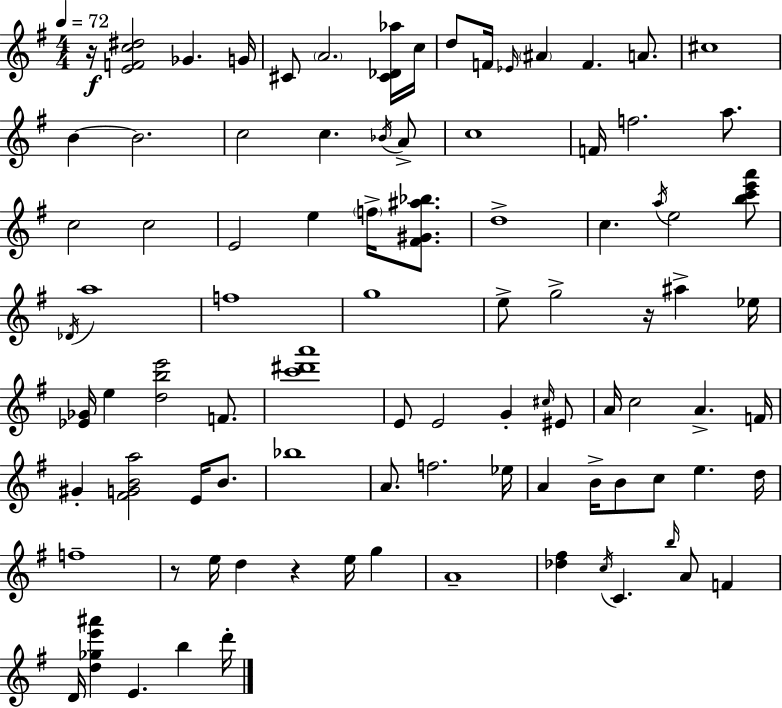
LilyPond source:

{
  \clef treble
  \numericTimeSignature
  \time 4/4
  \key g \major
  \tempo 4 = 72
  r16\f <e' f' c'' dis''>2 ges'4. g'16 | cis'8 \parenthesize a'2. <cis' des' aes''>16 c''16 | d''8 f'16 \grace { ees'16 } \parenthesize ais'4 f'4. a'8. | cis''1 | \break b'4~ b'2. | c''2 c''4. \acciaccatura { bes'16 } a'8-> | c''1 | f'16 f''2. a''8. | \break c''2 c''2 | e'2 e''4 \parenthesize f''16-> <fis' gis' ais'' bes''>8. | d''1-> | c''4. \acciaccatura { a''16 } e''2 <b'' c''' e''' a'''>8 | \break \acciaccatura { des'16 } a''1 | f''1 | g''1 | e''8-> g''2-> r16 ais''4-> ees''16 | \break <ees' ges'>16 e''4 <d'' b'' e'''>2 f'8. | <c''' dis''' a'''>1 | e'8 e'2 g'4-. \grace { cis''16 } eis'8 | a'16 c''2 a'4.-> f'16 | \break gis'4-. <fis' g' b' a''>2 e'16 b'8. | bes''1 | a'8. f''2. ees''16 | a'4 b'16-> b'8 c''8 e''4. d''16 | \break f''1-- | r8 e''16 d''4 r4 e''16 g''4 | a'1-- | <des'' fis''>4 \acciaccatura { c''16 } c'4. \grace { b''16 } a'8 f'4 | \break d'16 <d'' ges'' e''' ais'''>4 e'4. b''4 d'''16-. | \bar "|."
}